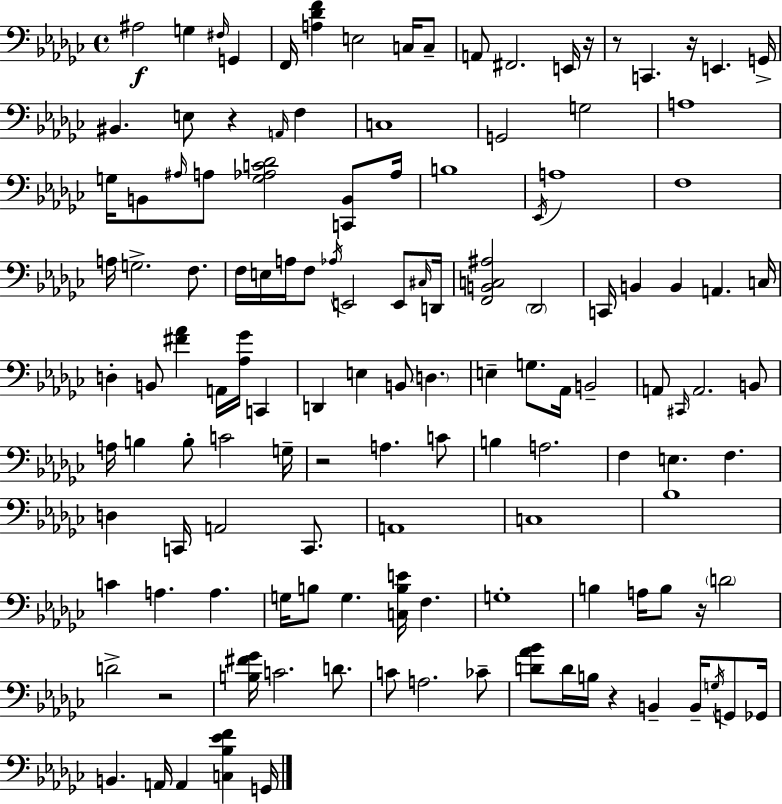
A#3/h G3/q {F#3/s} G2/q F2/s [A3,Db4,F4]/q E3/h C3/s C3/e A2/e F#2/h. E2/s R/s R/e C2/q. R/s E2/q. G2/s B#2/q. E3/e R/q {A2/s} F3/q C3/w G2/h G3/h A3/w G3/s B2/e {A#3/s} A3/e [G3,Ab3,C4,Db4]/h [C2,B2]/e Ab3/s B3/w {Eb2/s} A3/w F3/w A3/s G3/h. F3/e. F3/s E3/s A3/s F3/e {Ab3/s} E2/h E2/e {C#3/s} D2/s [F2,B2,C3,A#3]/h Db2/h C2/s B2/q B2/q A2/q. C3/s D3/q B2/e [F#4,Ab4]/q A2/s [Ab3,Gb4]/s C2/q D2/q E3/q B2/e D3/q. E3/q G3/e. Ab2/s B2/h A2/e {C#2/s} A2/h. B2/e A3/s B3/q B3/e C4/h G3/s R/h A3/q. C4/e B3/q A3/h. F3/q E3/q. F3/q. D3/q C2/s A2/h C2/e. A2/w C3/w Bb3/w C4/q A3/q. A3/q. G3/s B3/e G3/q. [C3,B3,E4]/s F3/q. G3/w B3/q A3/s B3/e R/s D4/h D4/h R/h [B3,F#4,Gb4]/s C4/h. D4/e. C4/e A3/h. Cb4/e [D4,Ab4,Bb4]/e D4/s B3/s R/q B2/q B2/s {G3/s} G2/e Gb2/s B2/q. A2/s A2/q [C3,Bb3,Eb4,F4]/q G2/s